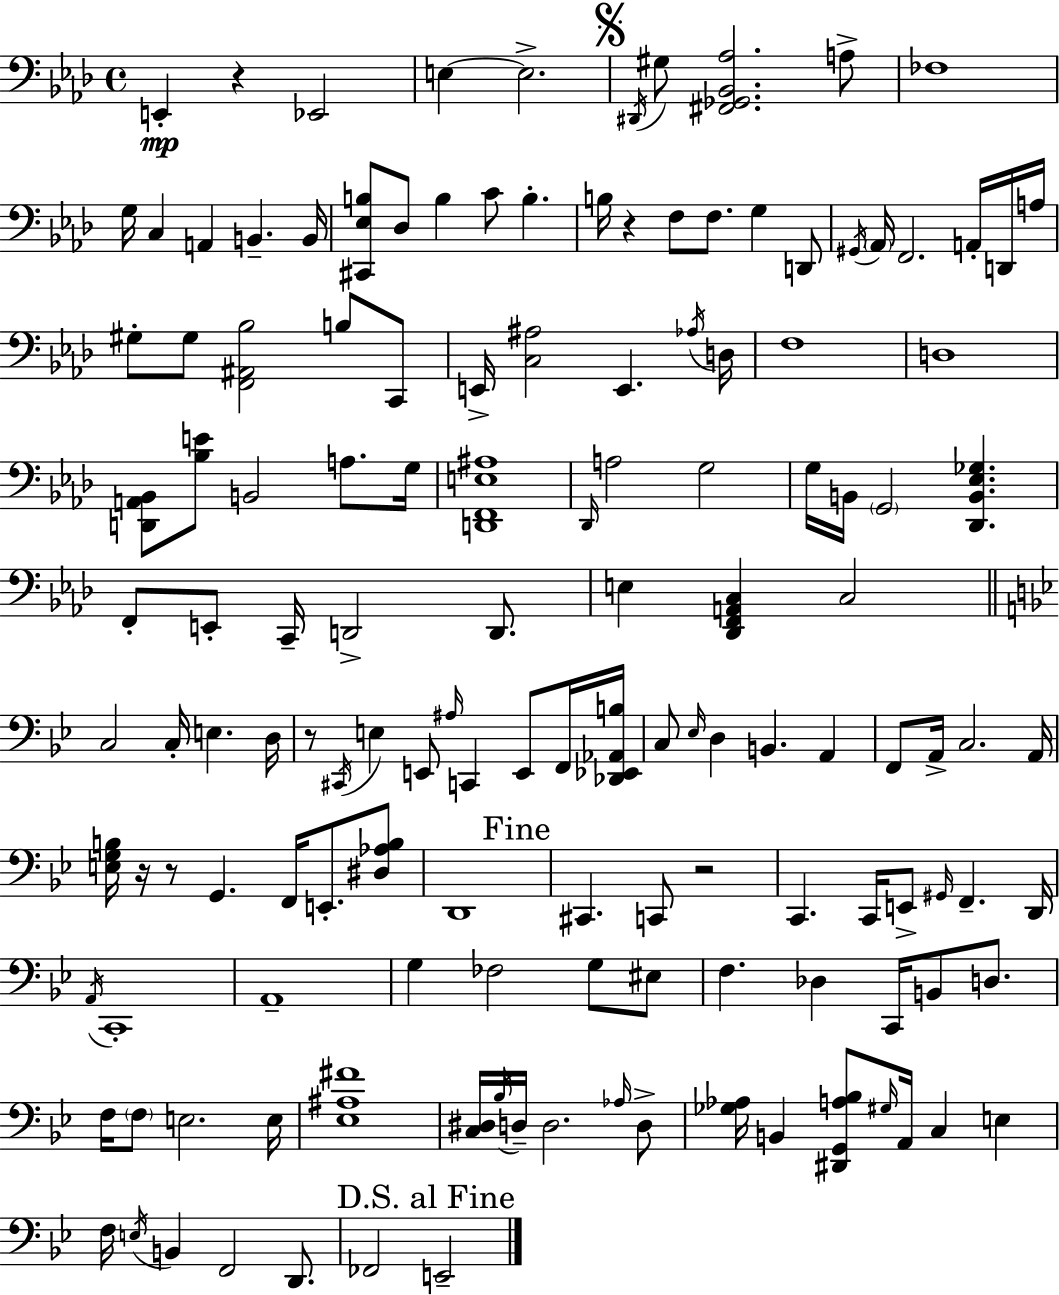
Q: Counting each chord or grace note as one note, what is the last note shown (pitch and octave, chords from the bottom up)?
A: E2